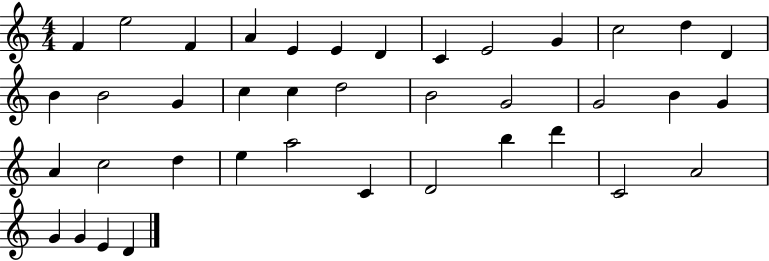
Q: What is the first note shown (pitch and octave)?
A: F4